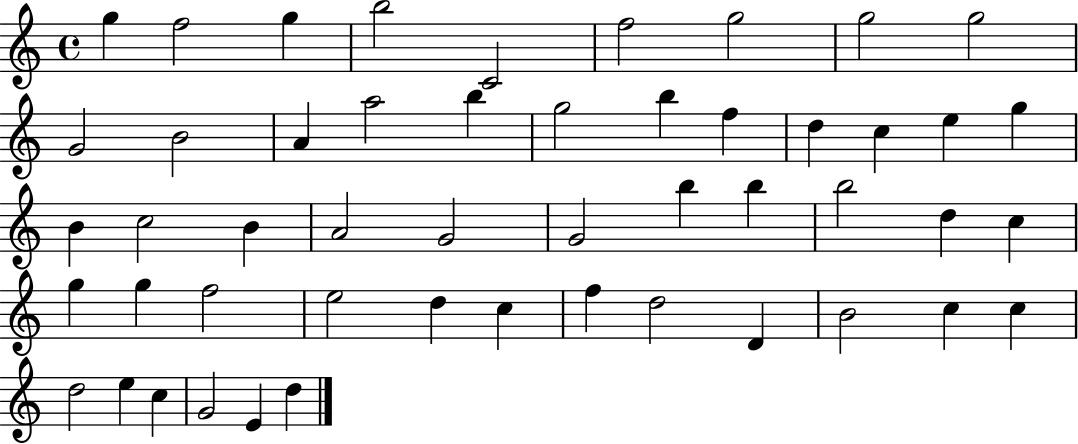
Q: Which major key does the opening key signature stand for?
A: C major